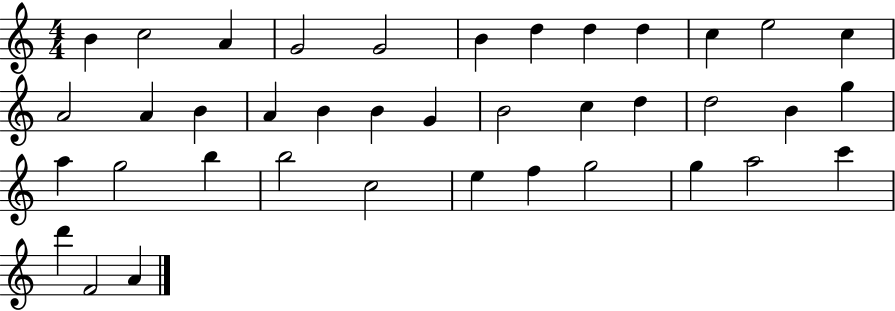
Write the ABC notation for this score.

X:1
T:
M:4/4
L:1/8
K:C
B2 c4 A2 | G4 G4 | B2 d2 d2 d2 | c2 e4 c2 |
A4 A2 B2 | A2 B2 B2 G2 | B4 c2 d2 | d4 B2 g2 |
a2 g4 b2 | b4 c4 | e2 f2 g4 | g2 a4 c'2 |
d'2 F4 A2 |]